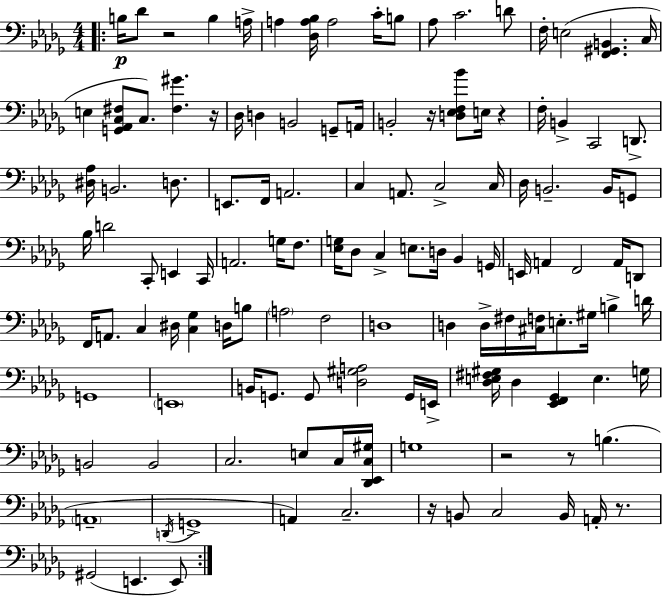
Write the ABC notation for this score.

X:1
T:
M:4/4
L:1/8
K:Bbm clef=bass
|: !p!=B,/2 D z4 =B,2 !accent!=A,/2 | =A,2 [D,=A,B,]/2 =A,4 .C/2 =B, | A, C6 =D | .F,/2 (=E,4 [F,,^G,,=B,,]3 C,/2 |
=E,2 [=G,,A,,C,^F,] C,3/2) [^F,^G]3 z/2 | D,/2 =D,2 =B,,4 !tenuto!=G,, =A,,/2 | .=B,,4 z/2 [=D,E,F,_B] =E,/2 z2 | .F,/2 !accent!=B,,2 C,,4 !accent!=D,,3/2 |
[^D,A,]/2 =B,,6 =D,3/2 | =E,,3/2 F,,/2 =A,,6 | C,2 =A,,3/2 !accent!C,4 C,/2 | D,/2 !tenuto!=B,,6 =B,,/2 =G,, |
B,/2 =D4 .C,, =E,,2 C,,/2 | =A,,6 =G,/2 F,3/2 | [E,=G,]/2 D, !accent!C,2 =E,3/2 =D,/2 B,,2 =G,,/2 | =E,,/2 =A,,2 F,,4 =A,,/2 =D,, |
F,,/2 =A,,3/2 C,2 ^D,/2 [C,G,]2 =D,/2 =B, | =A,4 F,4 | =D,8 | =D,2 !accent!=D,/2 ^F,/2 [^C,=F,]/2 .=E,3/2 ^G,/2 !accent!=B,2 =D/2 |
=G,,8 | =E,,8 | =B,,/2 =G,,3/2 =G,, [=D,^G,=A,]4 =G,,/2 !accent!=E,,/2 | [D,=E,^F,^G,]/2 D,2 [_E,,=F,,_G,,]2 =E,3 =G,/2 |
=B,,4 =B,,4 | C,6 =E, C,/2 [D,,_E,,C,^G,]/2 | =G,8 | z4 z (=B,3 |
!tenuto!=A,,8 | {/=D,,/2} !accent!=G,,8 | =A,,2) !tenuto!C,6 | z/2 =B,, C,4 =B,,/2 .=A,,/2 z3/2 |
(^G,,4 =E,,3 =E,,) :|